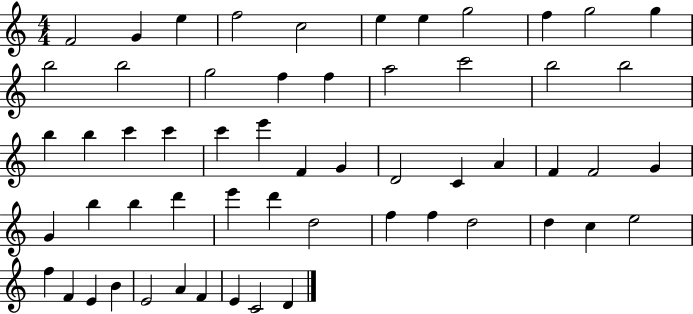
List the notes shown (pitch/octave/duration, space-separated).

F4/h G4/q E5/q F5/h C5/h E5/q E5/q G5/h F5/q G5/h G5/q B5/h B5/h G5/h F5/q F5/q A5/h C6/h B5/h B5/h B5/q B5/q C6/q C6/q C6/q E6/q F4/q G4/q D4/h C4/q A4/q F4/q F4/h G4/q G4/q B5/q B5/q D6/q E6/q D6/q D5/h F5/q F5/q D5/h D5/q C5/q E5/h F5/q F4/q E4/q B4/q E4/h A4/q F4/q E4/q C4/h D4/q